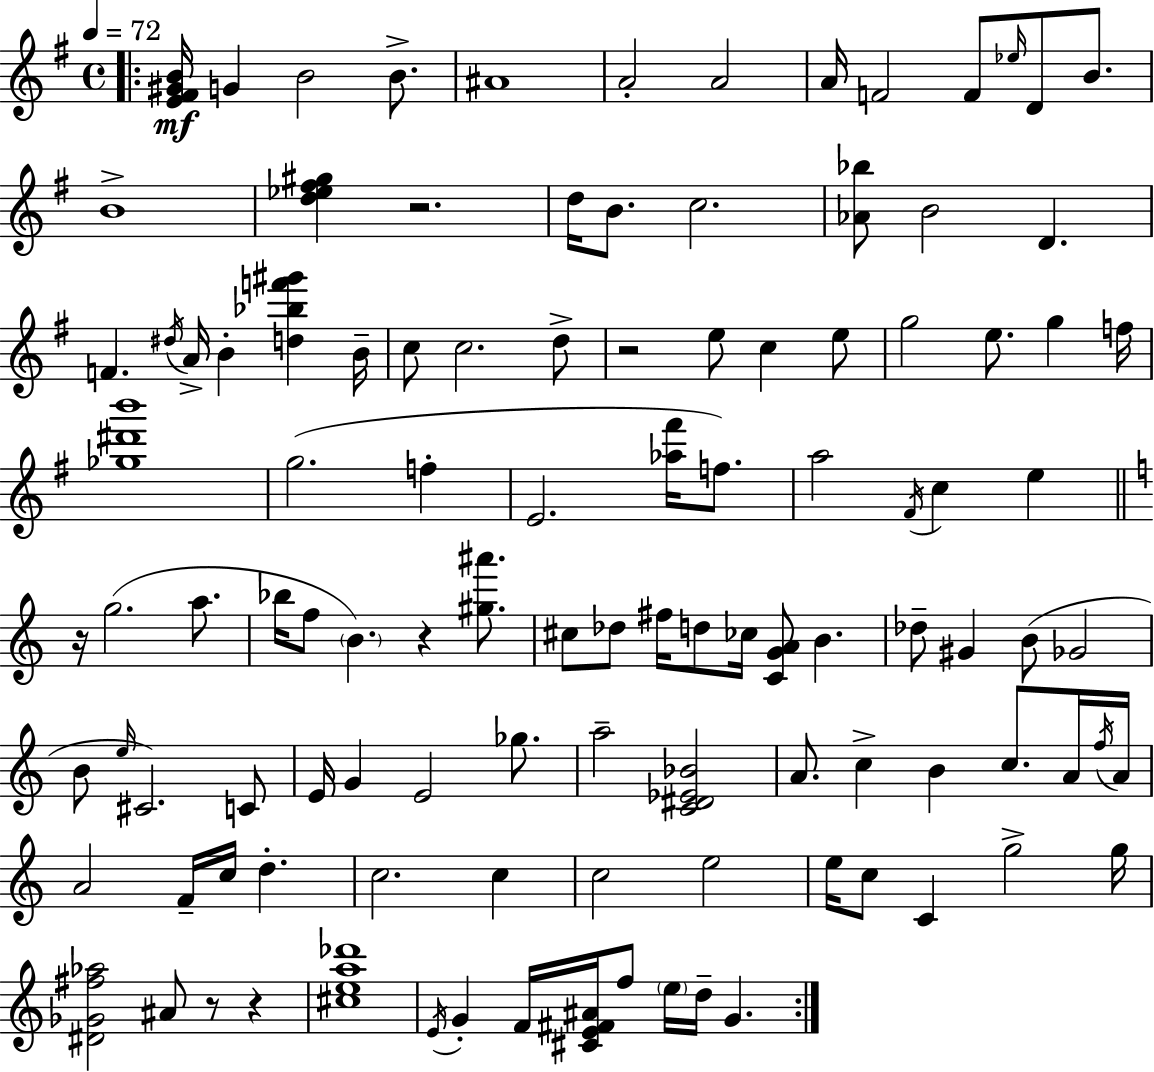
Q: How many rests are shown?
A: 6